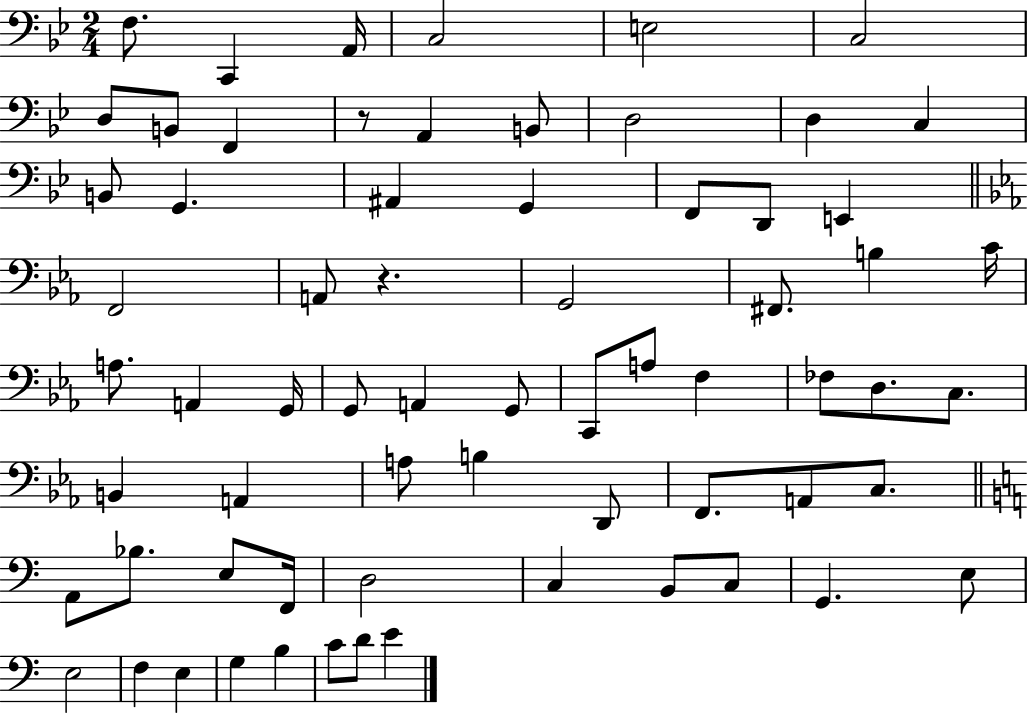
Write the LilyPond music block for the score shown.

{
  \clef bass
  \numericTimeSignature
  \time 2/4
  \key bes \major
  f8. c,4 a,16 | c2 | e2 | c2 | \break d8 b,8 f,4 | r8 a,4 b,8 | d2 | d4 c4 | \break b,8 g,4. | ais,4 g,4 | f,8 d,8 e,4 | \bar "||" \break \key ees \major f,2 | a,8 r4. | g,2 | fis,8. b4 c'16 | \break a8. a,4 g,16 | g,8 a,4 g,8 | c,8 a8 f4 | fes8 d8. c8. | \break b,4 a,4 | a8 b4 d,8 | f,8. a,8 c8. | \bar "||" \break \key a \minor a,8 bes8. e8 f,16 | d2 | c4 b,8 c8 | g,4. e8 | \break e2 | f4 e4 | g4 b4 | c'8 d'8 e'4 | \break \bar "|."
}